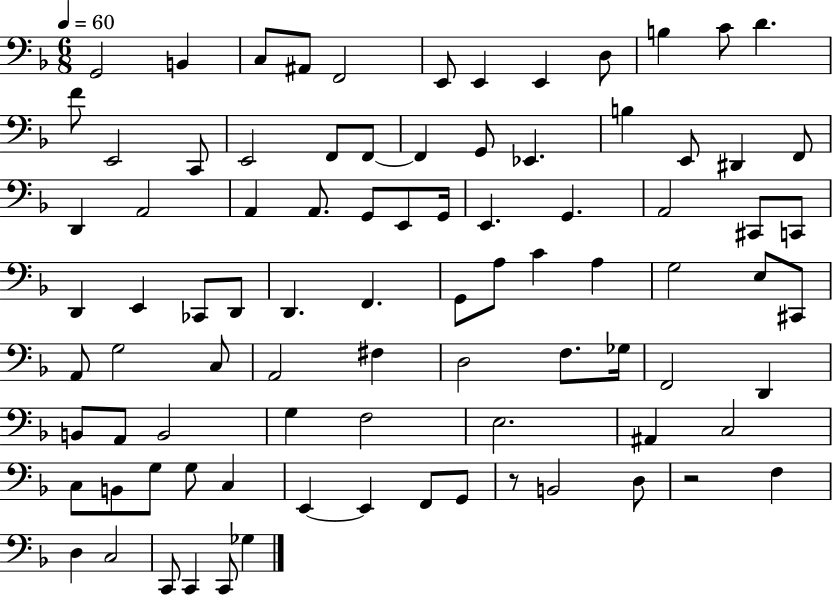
X:1
T:
M:6/8
L:1/8
Q:1/4=60
K:F clef=bass
G,,4 =B,,2 | C, ^A,, F,,4 | E,, E,,2 E,,2 D, | =B,2 C D3 |
F E,,4 C,, | E,,4 F,, F,,- | F,,2 G,, _E,,3 | =B,2 E,, ^D,,2 F,, |
D,,2 A,,4 | A,,2 A,,3/2 G,, E,, G,,/2 | E,,3 G,,3 | A,,4 ^C,, =C,, |
D,,2 E,,2 _C,, D,, | D,,3 F,,3 | G,, A, C2 A,2 | G,4 E, ^C,, |
A,, G,4 C, | A,,4 ^F,2 | D,4 F,3/2 _G,/2 | F,,4 D,,2 |
=B,, A,, =B,,4 | G,2 F,4 | E,6 | ^A,,2 C,4 |
C, =B,, G, G, C,2 | E,,2- E,,2 F,, G,, | z =B,,4 D, | z4 F,2 |
D,2 C,4 | C,, C,,2 C,, _G,2 |]